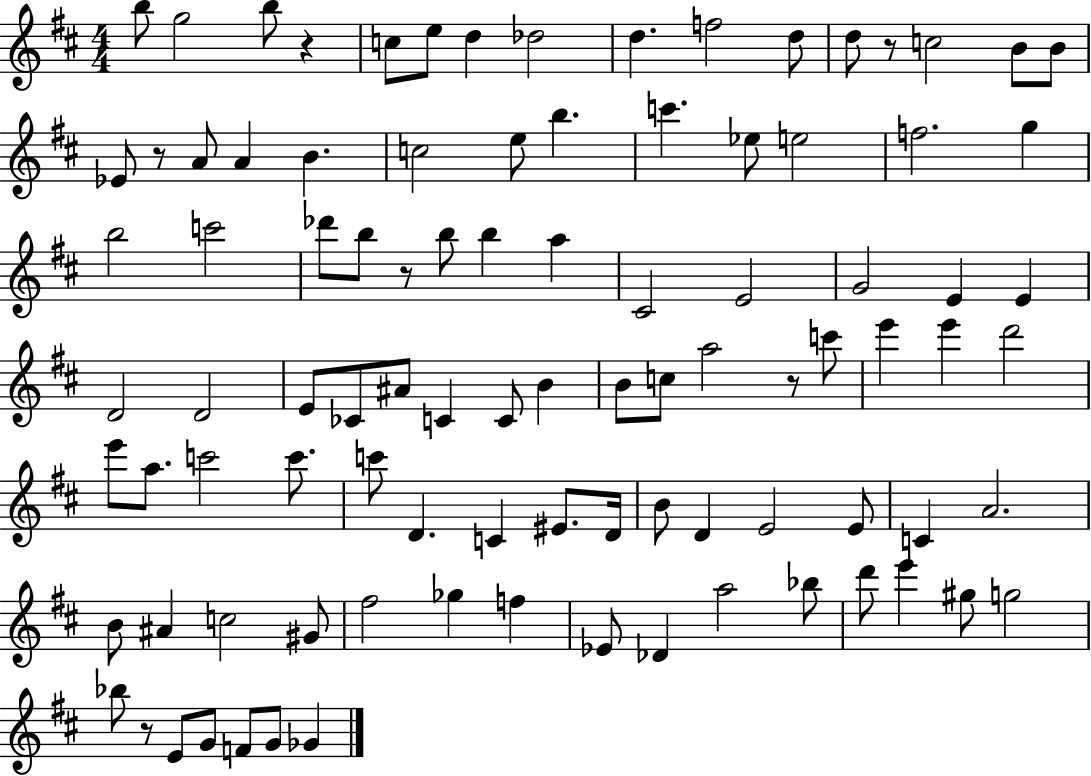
{
  \clef treble
  \numericTimeSignature
  \time 4/4
  \key d \major
  b''8 g''2 b''8 r4 | c''8 e''8 d''4 des''2 | d''4. f''2 d''8 | d''8 r8 c''2 b'8 b'8 | \break ees'8 r8 a'8 a'4 b'4. | c''2 e''8 b''4. | c'''4. ees''8 e''2 | f''2. g''4 | \break b''2 c'''2 | des'''8 b''8 r8 b''8 b''4 a''4 | cis'2 e'2 | g'2 e'4 e'4 | \break d'2 d'2 | e'8 ces'8 ais'8 c'4 c'8 b'4 | b'8 c''8 a''2 r8 c'''8 | e'''4 e'''4 d'''2 | \break e'''8 a''8. c'''2 c'''8. | c'''8 d'4. c'4 eis'8. d'16 | b'8 d'4 e'2 e'8 | c'4 a'2. | \break b'8 ais'4 c''2 gis'8 | fis''2 ges''4 f''4 | ees'8 des'4 a''2 bes''8 | d'''8 e'''4 gis''8 g''2 | \break bes''8 r8 e'8 g'8 f'8 g'8 ges'4 | \bar "|."
}